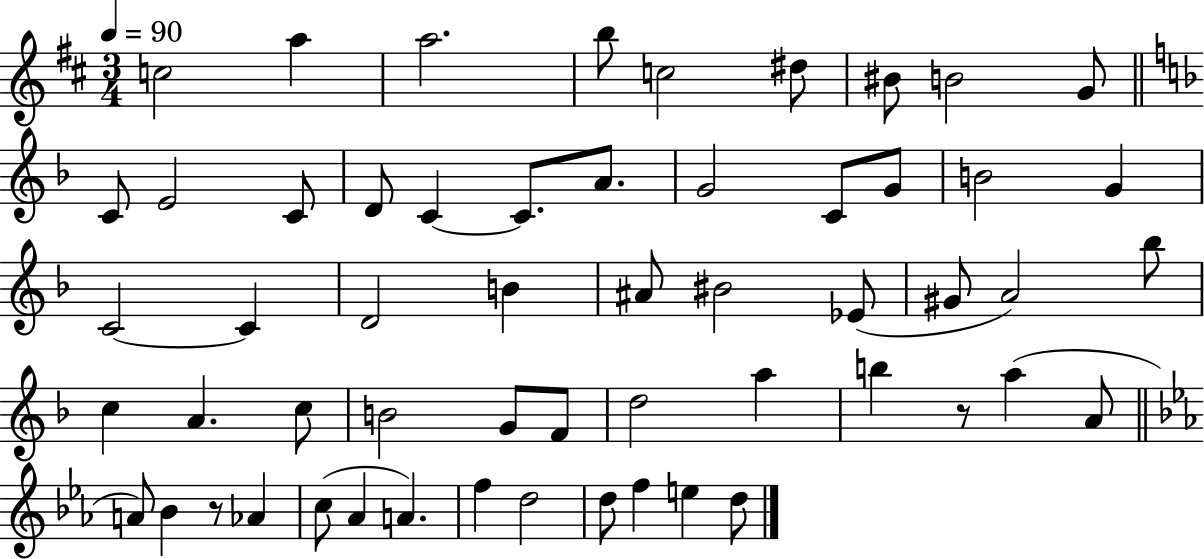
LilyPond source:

{
  \clef treble
  \numericTimeSignature
  \time 3/4
  \key d \major
  \tempo 4 = 90
  c''2 a''4 | a''2. | b''8 c''2 dis''8 | bis'8 b'2 g'8 | \break \bar "||" \break \key f \major c'8 e'2 c'8 | d'8 c'4~ c'8. a'8. | g'2 c'8 g'8 | b'2 g'4 | \break c'2~ c'4 | d'2 b'4 | ais'8 bis'2 ees'8( | gis'8 a'2) bes''8 | \break c''4 a'4. c''8 | b'2 g'8 f'8 | d''2 a''4 | b''4 r8 a''4( a'8 | \break \bar "||" \break \key ees \major a'8) bes'4 r8 aes'4 | c''8( aes'4 a'4.) | f''4 d''2 | d''8 f''4 e''4 d''8 | \break \bar "|."
}